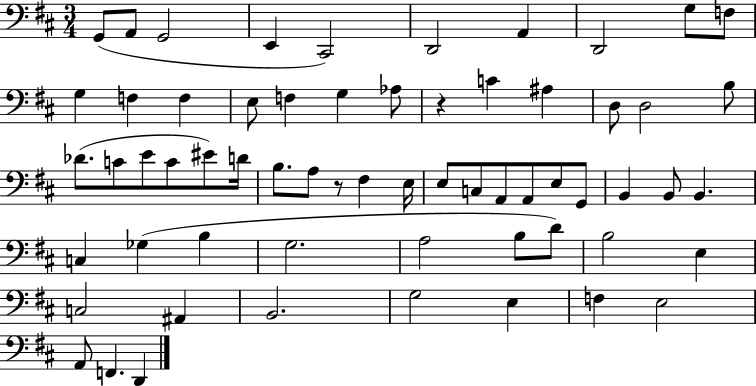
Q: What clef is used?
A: bass